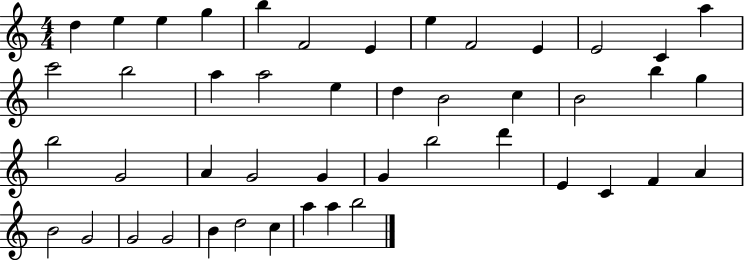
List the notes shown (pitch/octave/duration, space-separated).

D5/q E5/q E5/q G5/q B5/q F4/h E4/q E5/q F4/h E4/q E4/h C4/q A5/q C6/h B5/h A5/q A5/h E5/q D5/q B4/h C5/q B4/h B5/q G5/q B5/h G4/h A4/q G4/h G4/q G4/q B5/h D6/q E4/q C4/q F4/q A4/q B4/h G4/h G4/h G4/h B4/q D5/h C5/q A5/q A5/q B5/h